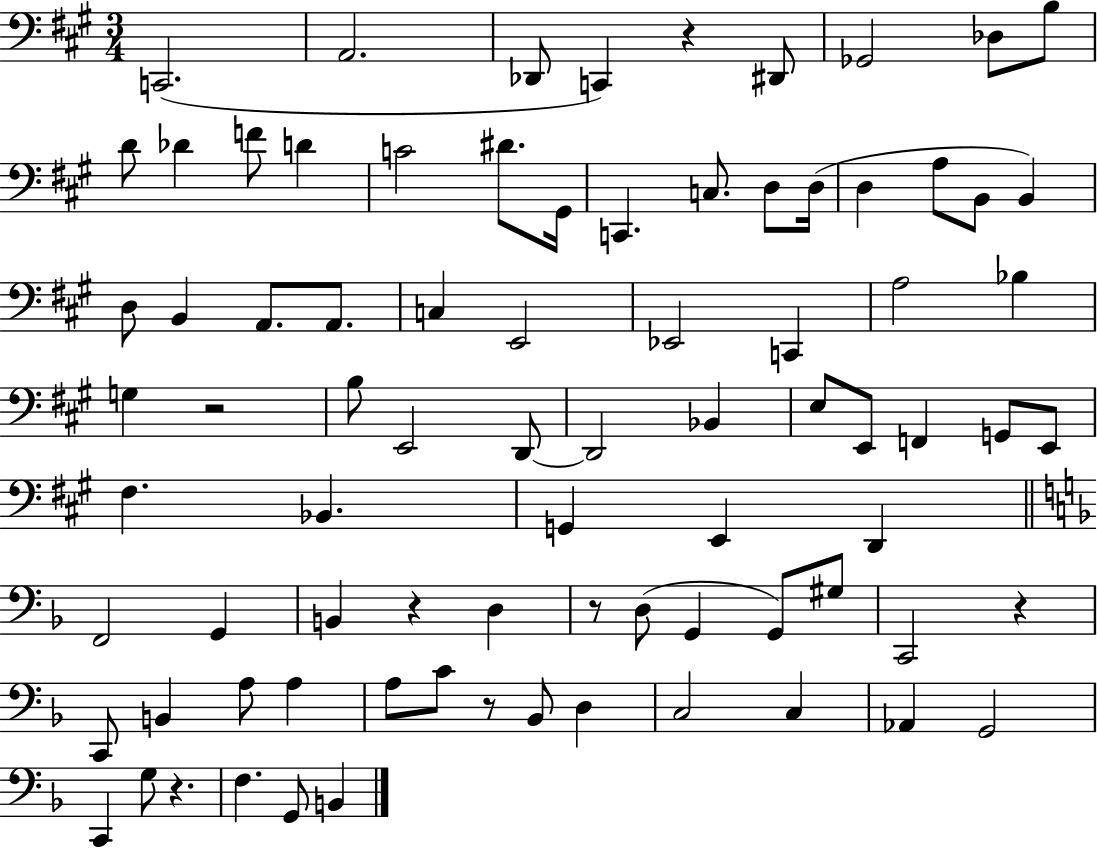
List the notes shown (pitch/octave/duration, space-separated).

C2/h. A2/h. Db2/e C2/q R/q D#2/e Gb2/h Db3/e B3/e D4/e Db4/q F4/e D4/q C4/h D#4/e. G#2/s C2/q. C3/e. D3/e D3/s D3/q A3/e B2/e B2/q D3/e B2/q A2/e. A2/e. C3/q E2/h Eb2/h C2/q A3/h Bb3/q G3/q R/h B3/e E2/h D2/e D2/h Bb2/q E3/e E2/e F2/q G2/e E2/e F#3/q. Bb2/q. G2/q E2/q D2/q F2/h G2/q B2/q R/q D3/q R/e D3/e G2/q G2/e G#3/e C2/h R/q C2/e B2/q A3/e A3/q A3/e C4/e R/e Bb2/e D3/q C3/h C3/q Ab2/q G2/h C2/q G3/e R/q. F3/q. G2/e B2/q